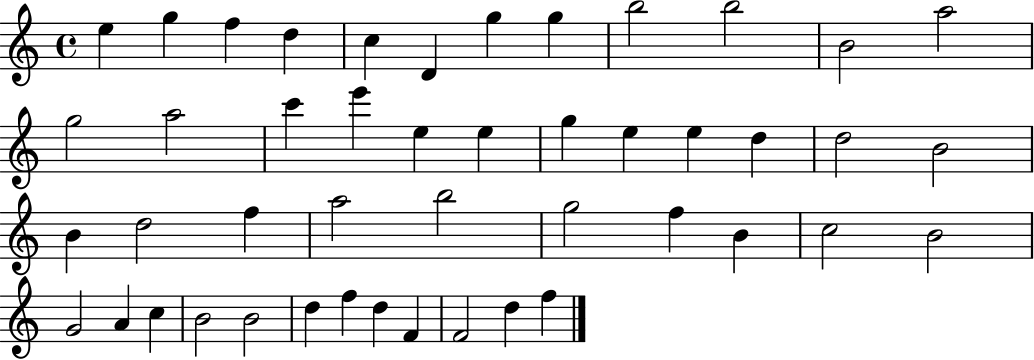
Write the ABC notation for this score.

X:1
T:
M:C
L:1/8
K:C
e2 g2 f2 d2 | c2 D2 g2 g2 | b4 b4 | B4 a4 |
g4 a4 | c'2 e'2 e2 e2 | g2 e2 e2 d2 | d4 B4 |
B2 d4 f2 | a4 b4 | g4 f2 B2 | c4 B4 |
G4 A2 c2 | B4 B4 | d2 f2 d2 F2 | F4 d2 f2 |]